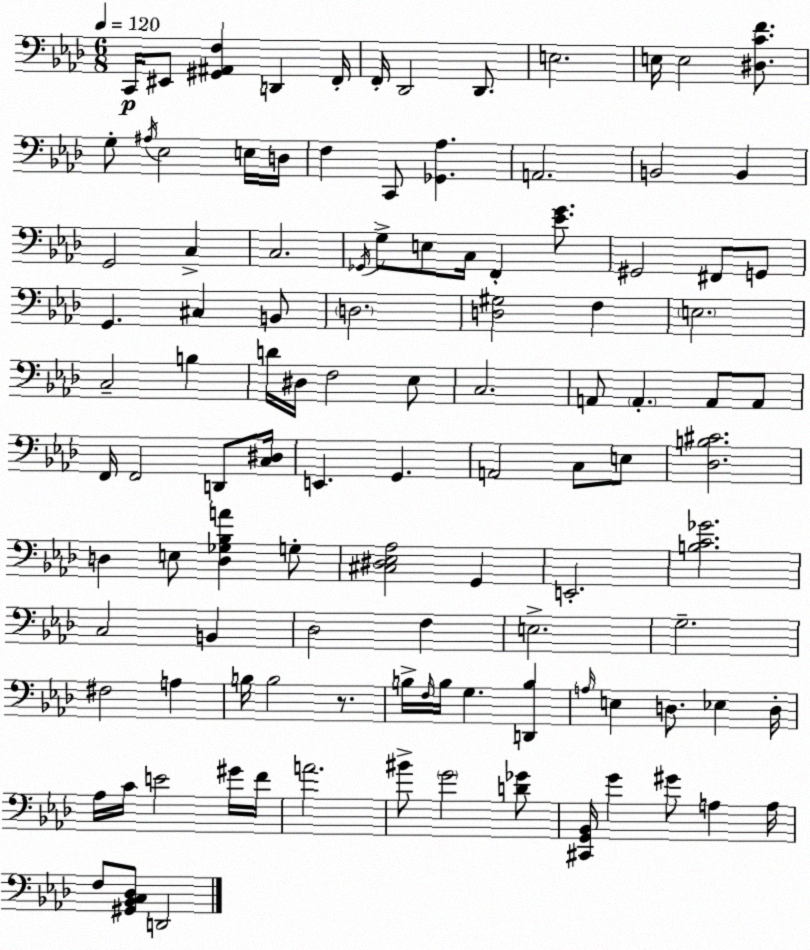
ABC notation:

X:1
T:
M:6/8
L:1/8
Q:1/4=120
K:Fm clef=bass
!p!C,,/2 ^E,, [^G,,^A,,F,]2 =D,,2 .F,,/2 | .F,,/2 D,,4 D,,3/2 | =E,6 | =E,/2 =E,4 [^D,CF]3/2 |
.G, {/^A,/2} E,4 =E,/2 =D,/2 | F,2 C,, [_G,,A,]3 | =A,,6 | =B,,4 =B,,2 |
G,,4 !accent!C,2 | C,6 | {/_G,,/2} !accent!=G, =E, C,/2 .F,,2 [_E=G]3/2 | ^G,,4 ^F,, =G,, |
G,,3 ^C,2 =B,, | =D,6 | [=D,^G,]4 F,2 | =E,6 |
!tenuto!C,4 =B,2 | =D/2 ^D,/2 F,4 E, | C,6 | =A,, .=A,,3 =A,, =A,, |
F,,/2 F,,4 =D,, [C,^D,]/2 | =E,,3 G,,3 | =A,,4 C, =E, | [D,=B,^C]6 |
=D,2 =E, [=D,_G,B,=A]2 .=G, | [^C,^D,E,A,]4 G,,2 | .=E,,6 | [=B,C_G]6 |
C,4 =B,,2 | D,4 F,2 | !accent!=E,6 | !tenuto!G,6 |
^F,4 =A,2 | =B,/2 =B,4 z3/2 | !accent!=B,/2 {F,/2} =B,/2 G,3 [=D,,=B,]2 | {=A,/2} =E,2 =D,3/2 _E,2 .=D,/2 |
A,/2 C/2 =E4 ^G/2 F/2 | =A6 | !accent!^B G4 [=D_G] | [^C,,G,,B,,]/2 G2 ^G =A,2 =A,/2 |
F, [^G,,B,,C,D,] =D,,4 |]